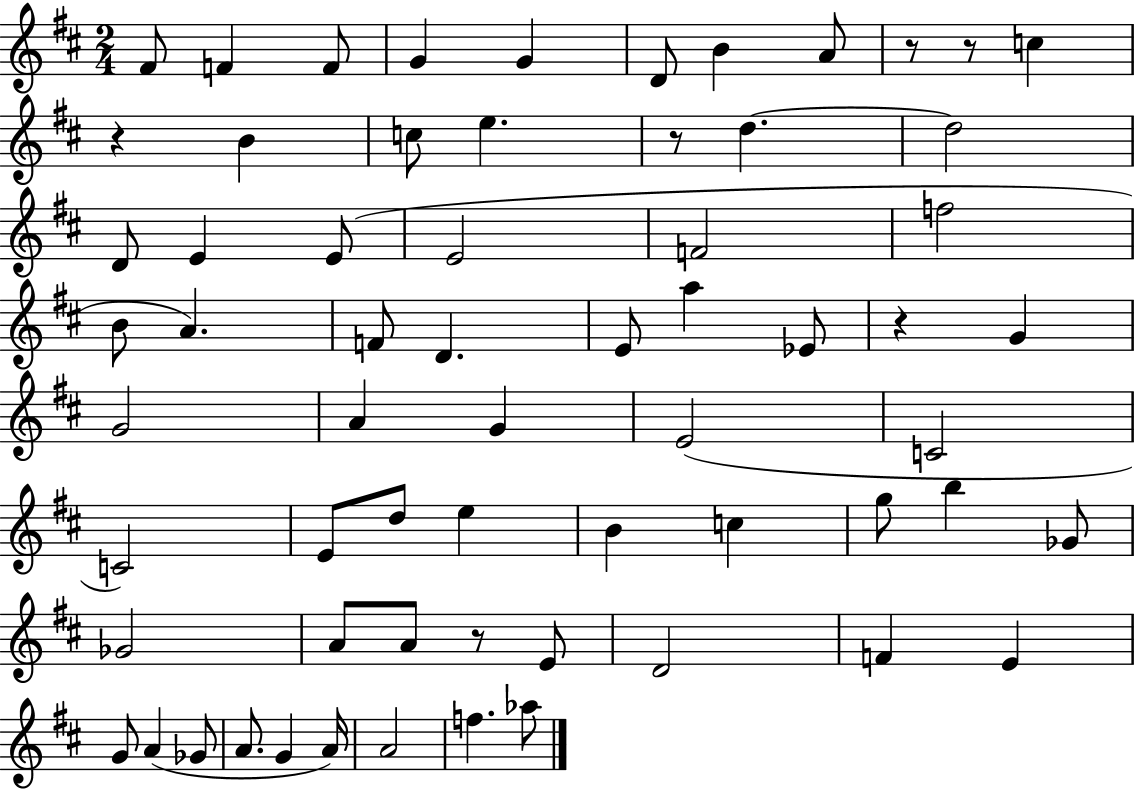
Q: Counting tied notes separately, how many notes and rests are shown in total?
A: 64